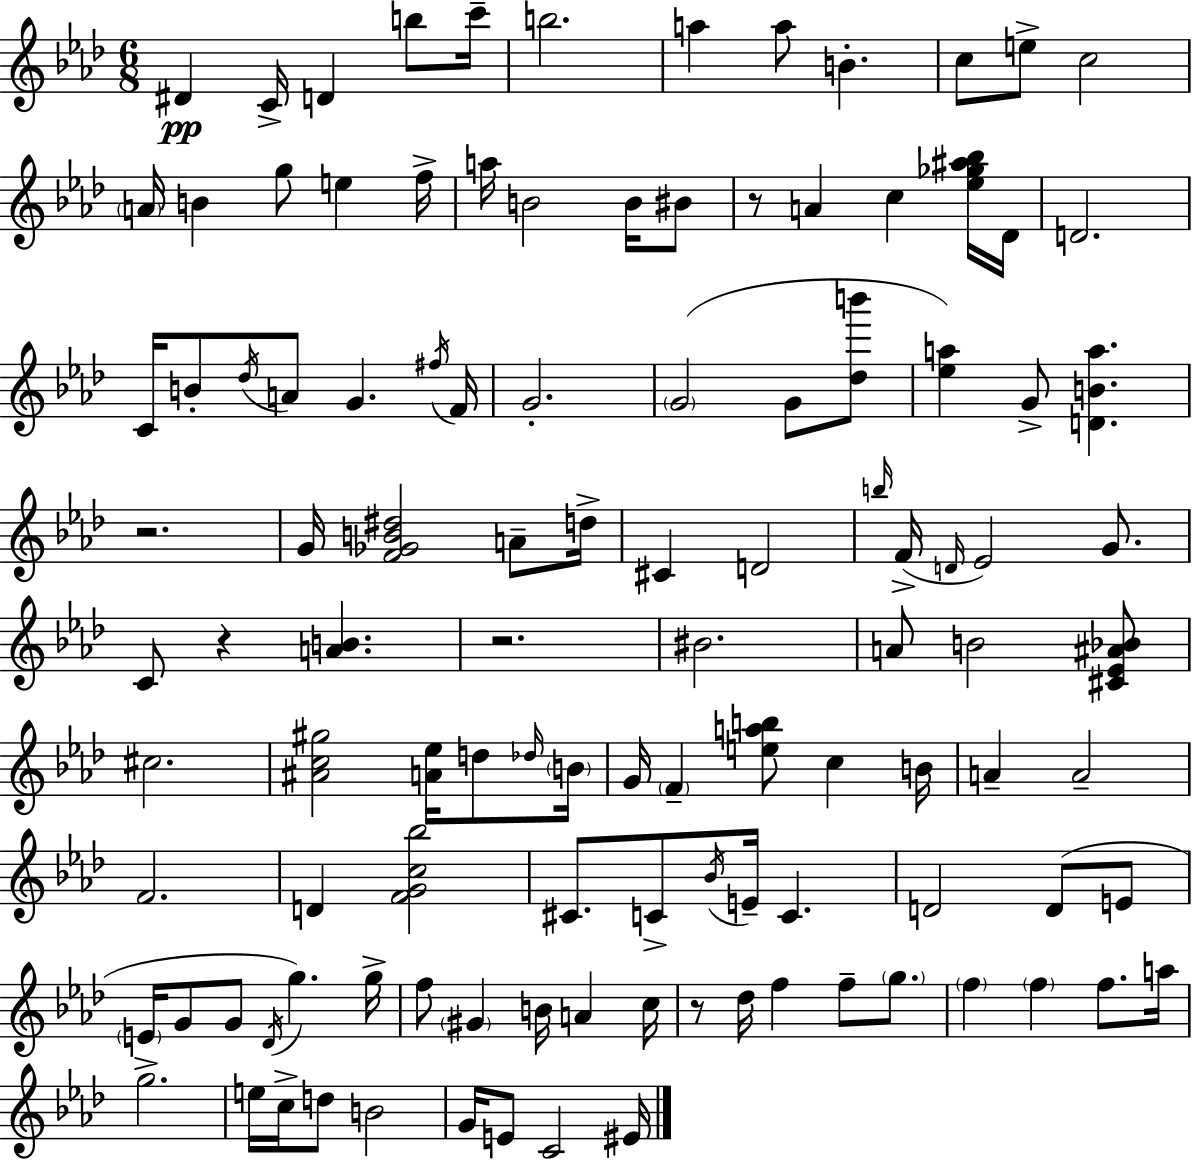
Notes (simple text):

D#4/q C4/s D4/q B5/e C6/s B5/h. A5/q A5/e B4/q. C5/e E5/e C5/h A4/s B4/q G5/e E5/q F5/s A5/s B4/h B4/s B#4/e R/e A4/q C5/q [Eb5,Gb5,A#5,Bb5]/s Db4/s D4/h. C4/s B4/e {Db5/s} A4/e G4/q. {F#5/s} F4/s G4/h. G4/h G4/e [Db5,B6]/e [Eb5,A5]/q G4/e [D4,B4,A5]/q. R/h. G4/s [F4,Gb4,B4,D#5]/h A4/e D5/s C#4/q D4/h {B5/s} F4/s {D4/s} Eb4/h G4/e. C4/e R/q [A4,B4]/q. R/h. B#4/h. A4/e B4/h [C#4,Eb4,A#4,Bb4]/e C#5/h. [A#4,C5,G#5]/h [A4,Eb5]/s D5/e {Db5/s} B4/s G4/s F4/q [E5,A5,B5]/e C5/q B4/s A4/q A4/h F4/h. D4/q [F4,G4,C5,Bb5]/h C#4/e. C4/e {Bb4/s} E4/s C4/q. D4/h D4/e E4/e E4/s G4/e G4/e {Db4/s} G5/q. G5/s F5/e G#4/q B4/s A4/q C5/s R/e Db5/s F5/q F5/e G5/e. F5/q F5/q F5/e. A5/s G5/h. E5/s C5/s D5/e B4/h G4/s E4/e C4/h E#4/s